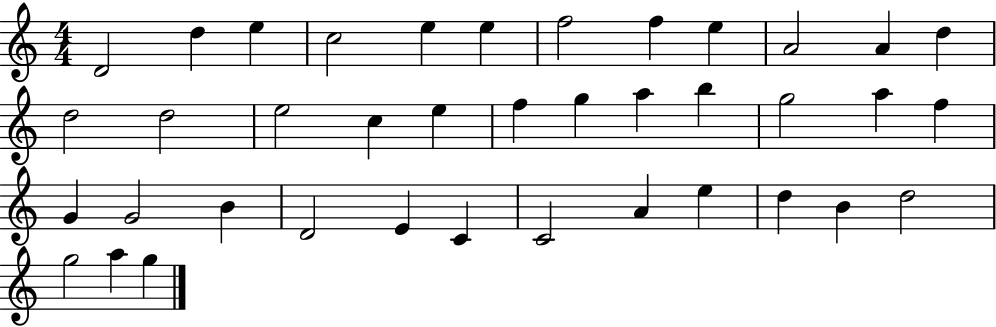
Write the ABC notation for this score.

X:1
T:
M:4/4
L:1/8
K:C
D4 d2 e2 | c4 e2 e2 | f4 f2 e2 | A4 A2 d2 |
d4 d4 | e4 c2 e2 | f2 g2 a2 b2 | g4 a2 f2 |
G2 G4 B2 | D4 E2 C2 | C4 A2 e2 | d2 B2 d4 |
g4 a2 g2 |]